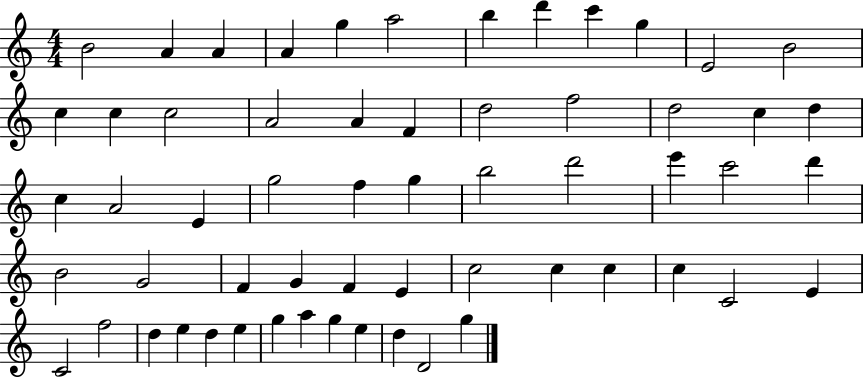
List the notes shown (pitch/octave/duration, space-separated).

B4/h A4/q A4/q A4/q G5/q A5/h B5/q D6/q C6/q G5/q E4/h B4/h C5/q C5/q C5/h A4/h A4/q F4/q D5/h F5/h D5/h C5/q D5/q C5/q A4/h E4/q G5/h F5/q G5/q B5/h D6/h E6/q C6/h D6/q B4/h G4/h F4/q G4/q F4/q E4/q C5/h C5/q C5/q C5/q C4/h E4/q C4/h F5/h D5/q E5/q D5/q E5/q G5/q A5/q G5/q E5/q D5/q D4/h G5/q